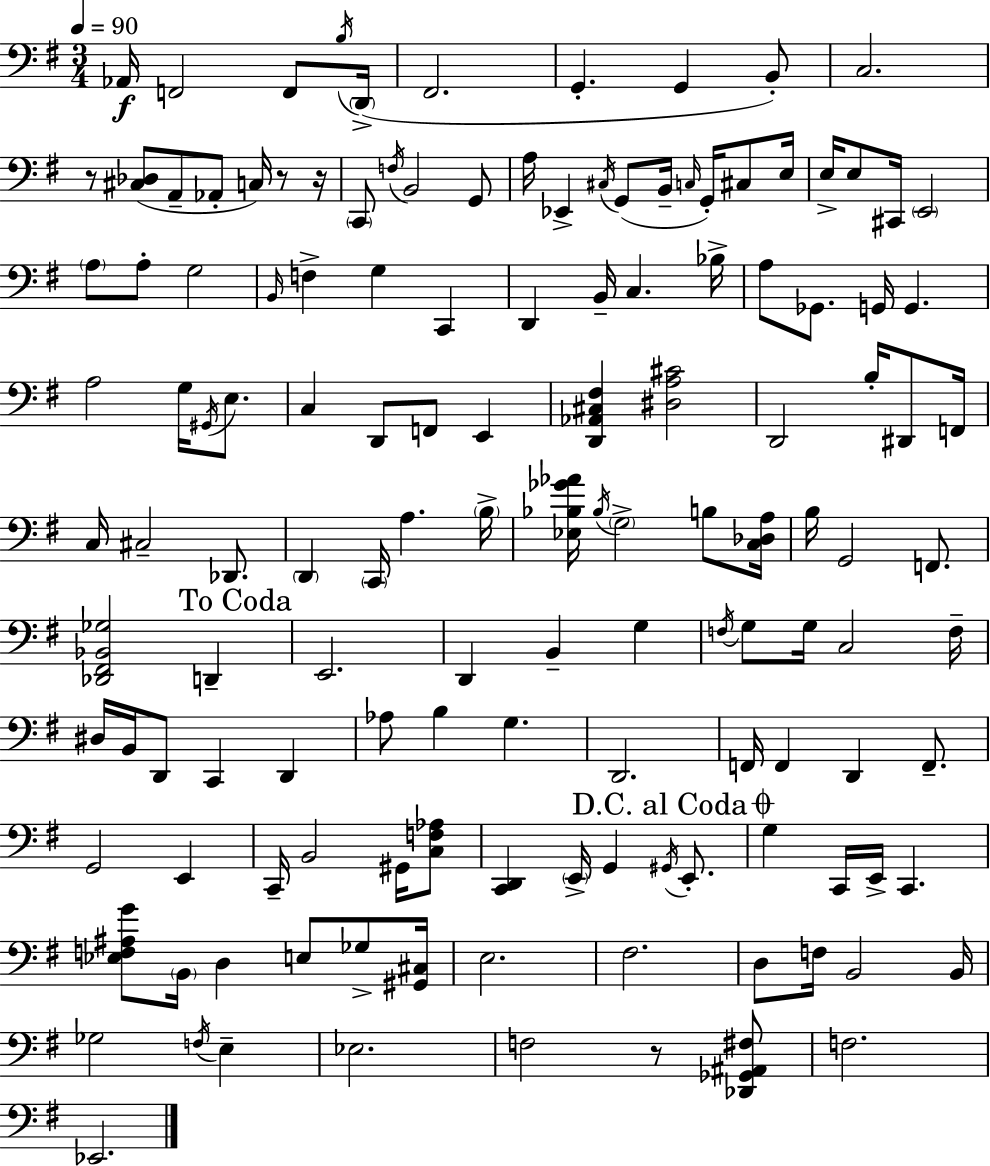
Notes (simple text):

Ab2/s F2/h F2/e {B3/s} D2/s F#2/h. G2/q. G2/q B2/e C3/h. R/e [C#3,Db3]/e A2/e Ab2/e C3/s R/e R/s C2/e {F3/s} B2/h G2/e A3/s Eb2/q {C#3/s} G2/e B2/s {C3/s} G2/s C#3/e E3/s E3/s E3/e C#2/s E2/h A3/e A3/e G3/h {B2/s} F3/q G3/q C2/q D2/q B2/s C3/q. Bb3/s A3/e Gb2/e. G2/s G2/q. A3/h G3/s {G#2/s} E3/e. C3/q D2/e F2/e E2/q [D2,Ab2,C#3,F#3]/q [D#3,A3,C#4]/h D2/h B3/s D#2/e F2/s C3/s C#3/h Db2/e. D2/q C2/s A3/q. B3/s [Eb3,Bb3,Gb4,Ab4]/s {Bb3/s} G3/h B3/e [C3,Db3,A3]/s B3/s G2/h F2/e. [Db2,F#2,Bb2,Gb3]/h D2/q E2/h. D2/q B2/q G3/q {F3/s} G3/e G3/s C3/h F3/s D#3/s B2/s D2/e C2/q D2/q Ab3/e B3/q G3/q. D2/h. F2/s F2/q D2/q F2/e. G2/h E2/q C2/s B2/h G#2/s [C3,F3,Ab3]/e [C2,D2]/q E2/s G2/q {G#2/s} E2/e. G3/q C2/s E2/s C2/q. [Eb3,F3,A#3,G4]/e B2/s D3/q E3/e Gb3/e [G#2,C#3]/s E3/h. F#3/h. D3/e F3/s B2/h B2/s Gb3/h {F3/s} E3/q Eb3/h. F3/h R/e [Db2,Gb2,A#2,F#3]/e F3/h. Eb2/h.